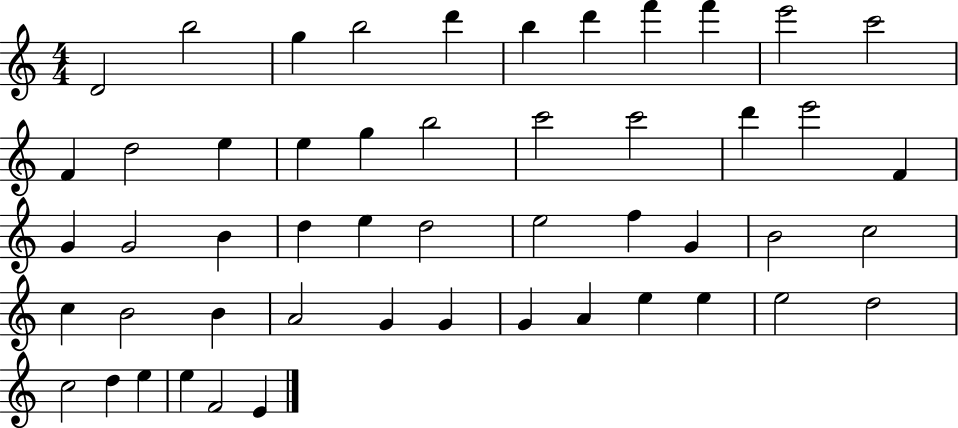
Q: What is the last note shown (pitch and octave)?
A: E4